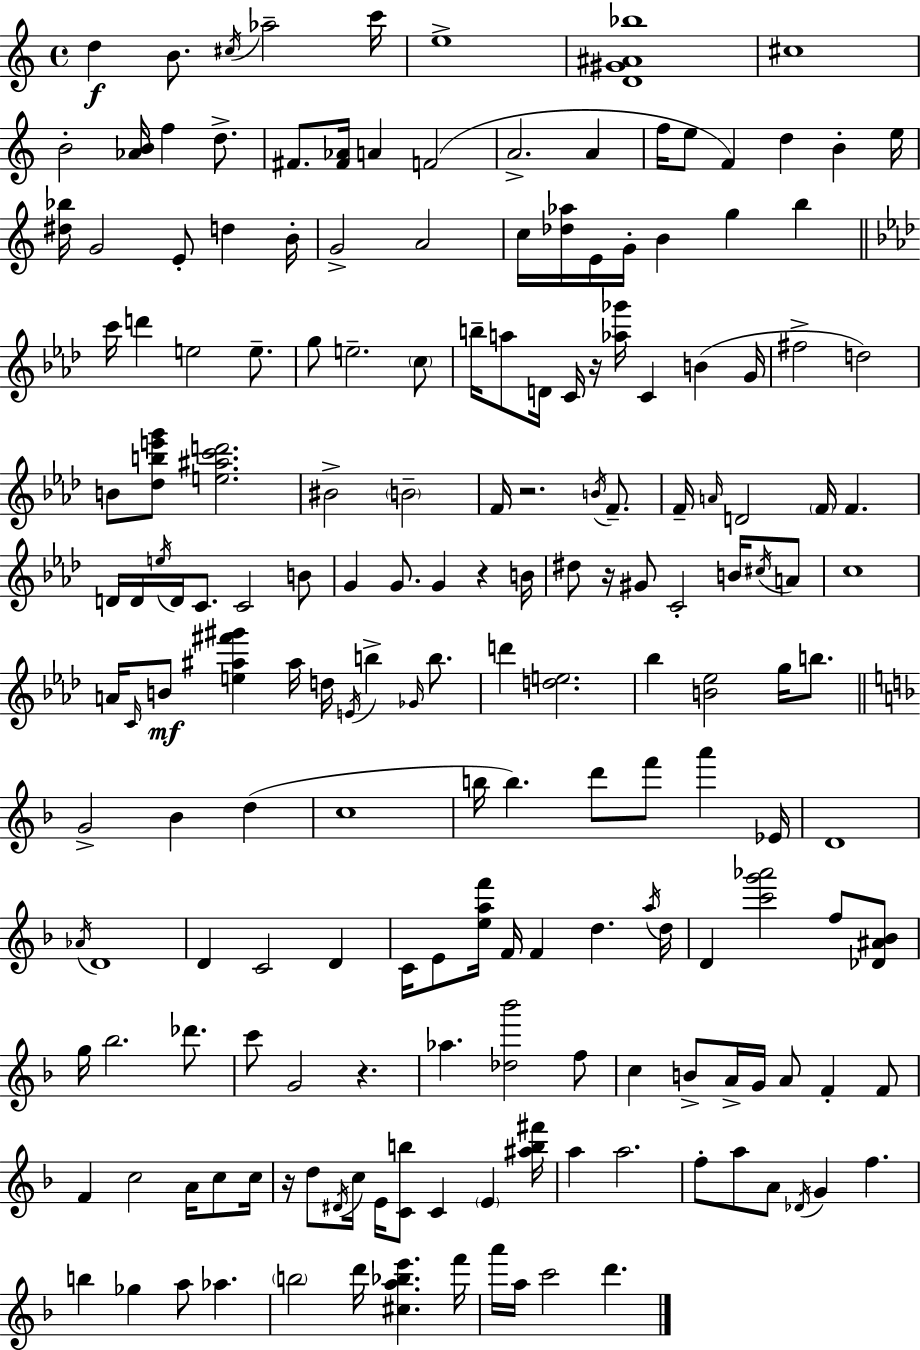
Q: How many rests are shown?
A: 6